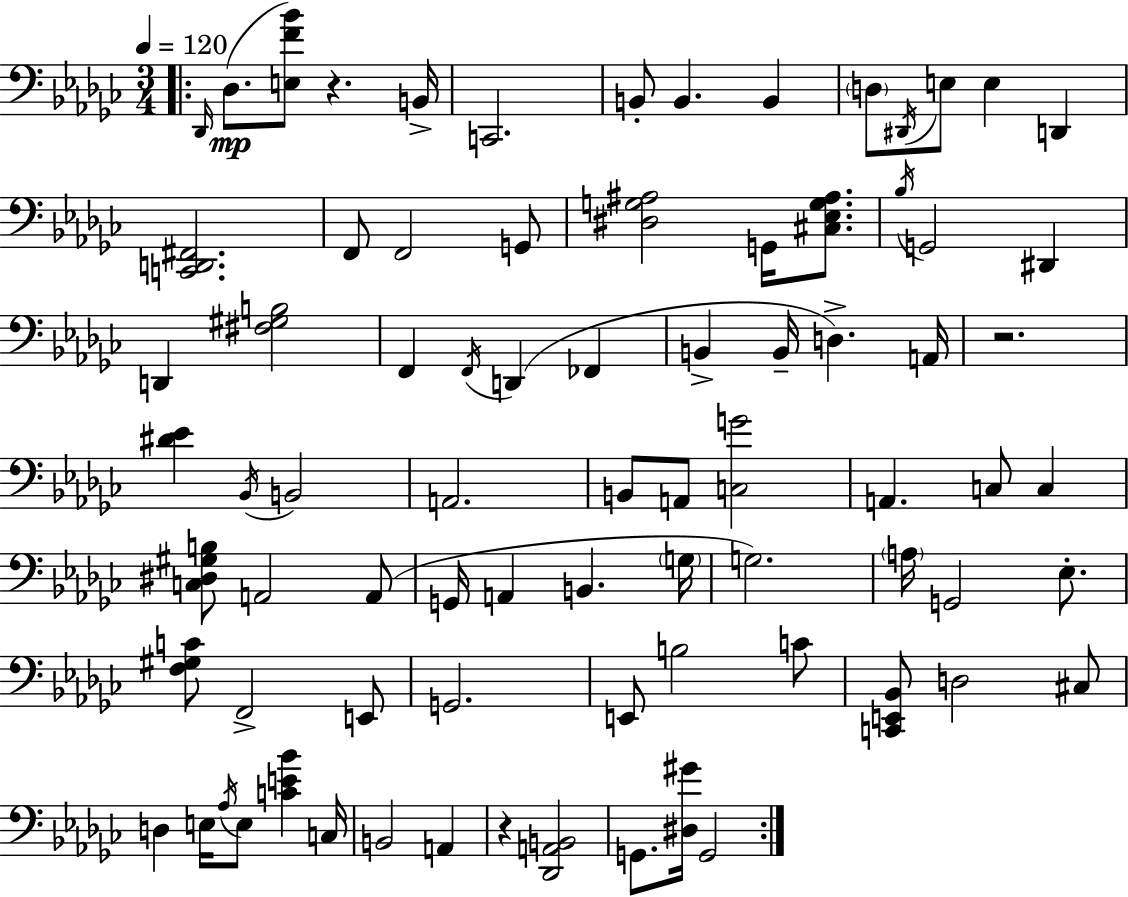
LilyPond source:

{
  \clef bass
  \numericTimeSignature
  \time 3/4
  \key ees \minor
  \tempo 4 = 120
  \repeat volta 2 { \bar ".|:" \grace { des,16 }(\mp des8. <e f' bes'>8) r4. b,16-> | c,2. | b,8-. b,4. b,4 | \parenthesize d8 \acciaccatura { dis,16 } e8 e4 d,4 | \break <c, d, fis,>2. | f,8 f,2 g,8 | <dis g ais>2 g,16 <cis ees g ais>8. | \acciaccatura { bes16 } g,2 dis,4 | \break d,4 <fis gis b>2 | f,4 \acciaccatura { f,16 }( d,4 fes,4 | b,4-> b,16-- d4.->) a,16 | r2. | \break <dis' ees'>4 \acciaccatura { bes,16 } b,2 | a,2. | b,8 a,8 <c g'>2 | a,4. c8 c4 | \break <c dis gis b>8 a,2 a,8( | g,16 a,4 b,4. \parenthesize g16 | g2.) | \parenthesize a16 g,2 ees8.-. | \break <f gis c'>8 f,2-> e,8 | g,2. | e,8 b2 c'8 | <c, e, bes,>8 d2 cis8 | \break d4 e16 \acciaccatura { aes16 } e8 <c' e' bes'>4 c16 | b,2 a,4 | r4 <des, a, b,>2 | g,8. <dis gis'>16 g,2 | \break }
}